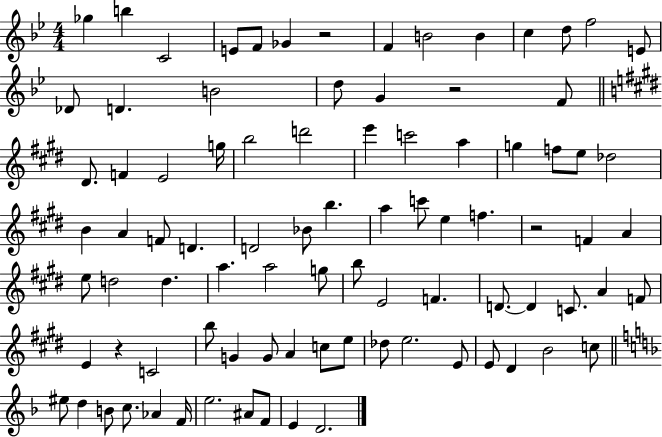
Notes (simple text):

Gb5/q B5/q C4/h E4/e F4/e Gb4/q R/h F4/q B4/h B4/q C5/q D5/e F5/h E4/e Db4/e D4/q. B4/h D5/e G4/q R/h F4/e D#4/e. F4/q E4/h G5/s B5/h D6/h E6/q C6/h A5/q G5/q F5/e E5/e Db5/h B4/q A4/q F4/e D4/q. D4/h Bb4/e B5/q. A5/q C6/e E5/q F5/q. R/h F4/q A4/q E5/e D5/h D5/q. A5/q. A5/h G5/e B5/e E4/h F4/q. D4/e. D4/q C4/e. A4/q F4/e E4/q R/q C4/h B5/e G4/q G4/e A4/q C5/e E5/e Db5/e E5/h. E4/e E4/e D#4/q B4/h C5/e E#5/e D5/q B4/e C5/e. Ab4/q F4/s E5/h. A#4/e F4/e E4/q D4/h.